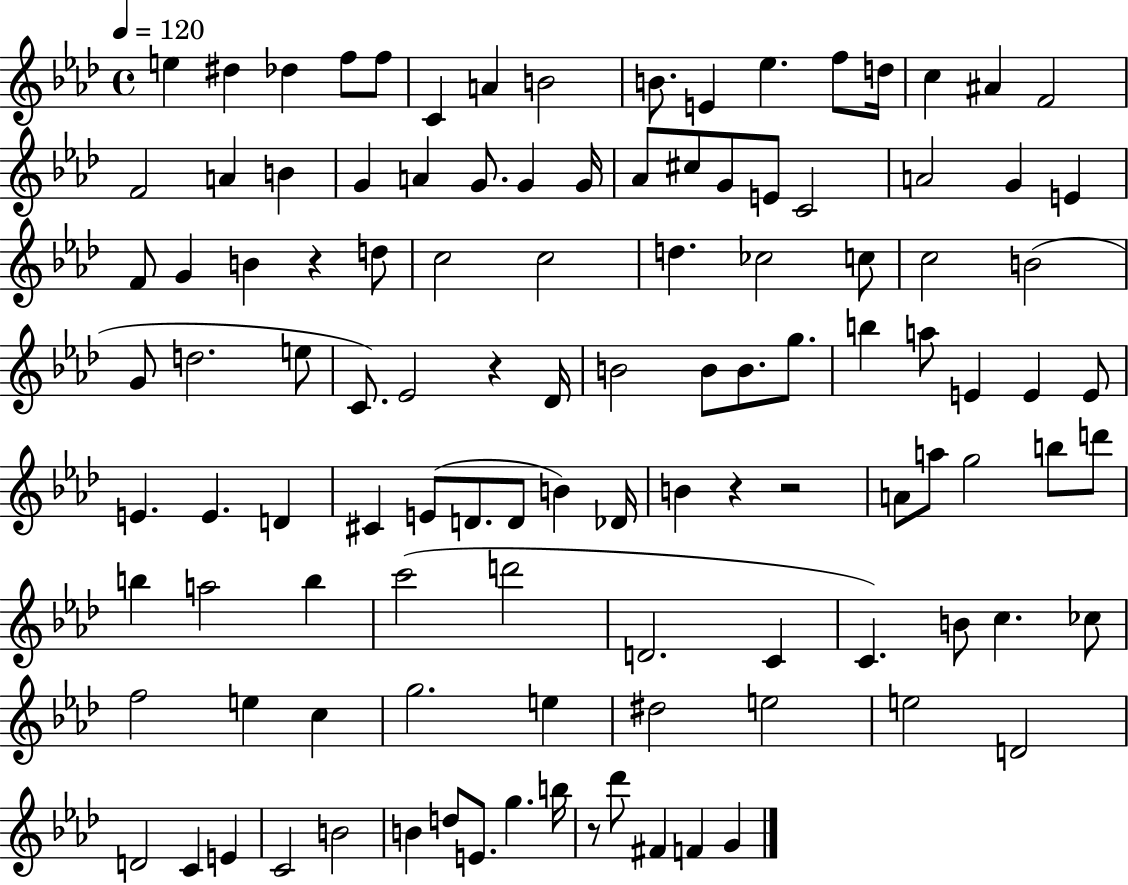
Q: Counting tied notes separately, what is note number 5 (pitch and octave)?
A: F5